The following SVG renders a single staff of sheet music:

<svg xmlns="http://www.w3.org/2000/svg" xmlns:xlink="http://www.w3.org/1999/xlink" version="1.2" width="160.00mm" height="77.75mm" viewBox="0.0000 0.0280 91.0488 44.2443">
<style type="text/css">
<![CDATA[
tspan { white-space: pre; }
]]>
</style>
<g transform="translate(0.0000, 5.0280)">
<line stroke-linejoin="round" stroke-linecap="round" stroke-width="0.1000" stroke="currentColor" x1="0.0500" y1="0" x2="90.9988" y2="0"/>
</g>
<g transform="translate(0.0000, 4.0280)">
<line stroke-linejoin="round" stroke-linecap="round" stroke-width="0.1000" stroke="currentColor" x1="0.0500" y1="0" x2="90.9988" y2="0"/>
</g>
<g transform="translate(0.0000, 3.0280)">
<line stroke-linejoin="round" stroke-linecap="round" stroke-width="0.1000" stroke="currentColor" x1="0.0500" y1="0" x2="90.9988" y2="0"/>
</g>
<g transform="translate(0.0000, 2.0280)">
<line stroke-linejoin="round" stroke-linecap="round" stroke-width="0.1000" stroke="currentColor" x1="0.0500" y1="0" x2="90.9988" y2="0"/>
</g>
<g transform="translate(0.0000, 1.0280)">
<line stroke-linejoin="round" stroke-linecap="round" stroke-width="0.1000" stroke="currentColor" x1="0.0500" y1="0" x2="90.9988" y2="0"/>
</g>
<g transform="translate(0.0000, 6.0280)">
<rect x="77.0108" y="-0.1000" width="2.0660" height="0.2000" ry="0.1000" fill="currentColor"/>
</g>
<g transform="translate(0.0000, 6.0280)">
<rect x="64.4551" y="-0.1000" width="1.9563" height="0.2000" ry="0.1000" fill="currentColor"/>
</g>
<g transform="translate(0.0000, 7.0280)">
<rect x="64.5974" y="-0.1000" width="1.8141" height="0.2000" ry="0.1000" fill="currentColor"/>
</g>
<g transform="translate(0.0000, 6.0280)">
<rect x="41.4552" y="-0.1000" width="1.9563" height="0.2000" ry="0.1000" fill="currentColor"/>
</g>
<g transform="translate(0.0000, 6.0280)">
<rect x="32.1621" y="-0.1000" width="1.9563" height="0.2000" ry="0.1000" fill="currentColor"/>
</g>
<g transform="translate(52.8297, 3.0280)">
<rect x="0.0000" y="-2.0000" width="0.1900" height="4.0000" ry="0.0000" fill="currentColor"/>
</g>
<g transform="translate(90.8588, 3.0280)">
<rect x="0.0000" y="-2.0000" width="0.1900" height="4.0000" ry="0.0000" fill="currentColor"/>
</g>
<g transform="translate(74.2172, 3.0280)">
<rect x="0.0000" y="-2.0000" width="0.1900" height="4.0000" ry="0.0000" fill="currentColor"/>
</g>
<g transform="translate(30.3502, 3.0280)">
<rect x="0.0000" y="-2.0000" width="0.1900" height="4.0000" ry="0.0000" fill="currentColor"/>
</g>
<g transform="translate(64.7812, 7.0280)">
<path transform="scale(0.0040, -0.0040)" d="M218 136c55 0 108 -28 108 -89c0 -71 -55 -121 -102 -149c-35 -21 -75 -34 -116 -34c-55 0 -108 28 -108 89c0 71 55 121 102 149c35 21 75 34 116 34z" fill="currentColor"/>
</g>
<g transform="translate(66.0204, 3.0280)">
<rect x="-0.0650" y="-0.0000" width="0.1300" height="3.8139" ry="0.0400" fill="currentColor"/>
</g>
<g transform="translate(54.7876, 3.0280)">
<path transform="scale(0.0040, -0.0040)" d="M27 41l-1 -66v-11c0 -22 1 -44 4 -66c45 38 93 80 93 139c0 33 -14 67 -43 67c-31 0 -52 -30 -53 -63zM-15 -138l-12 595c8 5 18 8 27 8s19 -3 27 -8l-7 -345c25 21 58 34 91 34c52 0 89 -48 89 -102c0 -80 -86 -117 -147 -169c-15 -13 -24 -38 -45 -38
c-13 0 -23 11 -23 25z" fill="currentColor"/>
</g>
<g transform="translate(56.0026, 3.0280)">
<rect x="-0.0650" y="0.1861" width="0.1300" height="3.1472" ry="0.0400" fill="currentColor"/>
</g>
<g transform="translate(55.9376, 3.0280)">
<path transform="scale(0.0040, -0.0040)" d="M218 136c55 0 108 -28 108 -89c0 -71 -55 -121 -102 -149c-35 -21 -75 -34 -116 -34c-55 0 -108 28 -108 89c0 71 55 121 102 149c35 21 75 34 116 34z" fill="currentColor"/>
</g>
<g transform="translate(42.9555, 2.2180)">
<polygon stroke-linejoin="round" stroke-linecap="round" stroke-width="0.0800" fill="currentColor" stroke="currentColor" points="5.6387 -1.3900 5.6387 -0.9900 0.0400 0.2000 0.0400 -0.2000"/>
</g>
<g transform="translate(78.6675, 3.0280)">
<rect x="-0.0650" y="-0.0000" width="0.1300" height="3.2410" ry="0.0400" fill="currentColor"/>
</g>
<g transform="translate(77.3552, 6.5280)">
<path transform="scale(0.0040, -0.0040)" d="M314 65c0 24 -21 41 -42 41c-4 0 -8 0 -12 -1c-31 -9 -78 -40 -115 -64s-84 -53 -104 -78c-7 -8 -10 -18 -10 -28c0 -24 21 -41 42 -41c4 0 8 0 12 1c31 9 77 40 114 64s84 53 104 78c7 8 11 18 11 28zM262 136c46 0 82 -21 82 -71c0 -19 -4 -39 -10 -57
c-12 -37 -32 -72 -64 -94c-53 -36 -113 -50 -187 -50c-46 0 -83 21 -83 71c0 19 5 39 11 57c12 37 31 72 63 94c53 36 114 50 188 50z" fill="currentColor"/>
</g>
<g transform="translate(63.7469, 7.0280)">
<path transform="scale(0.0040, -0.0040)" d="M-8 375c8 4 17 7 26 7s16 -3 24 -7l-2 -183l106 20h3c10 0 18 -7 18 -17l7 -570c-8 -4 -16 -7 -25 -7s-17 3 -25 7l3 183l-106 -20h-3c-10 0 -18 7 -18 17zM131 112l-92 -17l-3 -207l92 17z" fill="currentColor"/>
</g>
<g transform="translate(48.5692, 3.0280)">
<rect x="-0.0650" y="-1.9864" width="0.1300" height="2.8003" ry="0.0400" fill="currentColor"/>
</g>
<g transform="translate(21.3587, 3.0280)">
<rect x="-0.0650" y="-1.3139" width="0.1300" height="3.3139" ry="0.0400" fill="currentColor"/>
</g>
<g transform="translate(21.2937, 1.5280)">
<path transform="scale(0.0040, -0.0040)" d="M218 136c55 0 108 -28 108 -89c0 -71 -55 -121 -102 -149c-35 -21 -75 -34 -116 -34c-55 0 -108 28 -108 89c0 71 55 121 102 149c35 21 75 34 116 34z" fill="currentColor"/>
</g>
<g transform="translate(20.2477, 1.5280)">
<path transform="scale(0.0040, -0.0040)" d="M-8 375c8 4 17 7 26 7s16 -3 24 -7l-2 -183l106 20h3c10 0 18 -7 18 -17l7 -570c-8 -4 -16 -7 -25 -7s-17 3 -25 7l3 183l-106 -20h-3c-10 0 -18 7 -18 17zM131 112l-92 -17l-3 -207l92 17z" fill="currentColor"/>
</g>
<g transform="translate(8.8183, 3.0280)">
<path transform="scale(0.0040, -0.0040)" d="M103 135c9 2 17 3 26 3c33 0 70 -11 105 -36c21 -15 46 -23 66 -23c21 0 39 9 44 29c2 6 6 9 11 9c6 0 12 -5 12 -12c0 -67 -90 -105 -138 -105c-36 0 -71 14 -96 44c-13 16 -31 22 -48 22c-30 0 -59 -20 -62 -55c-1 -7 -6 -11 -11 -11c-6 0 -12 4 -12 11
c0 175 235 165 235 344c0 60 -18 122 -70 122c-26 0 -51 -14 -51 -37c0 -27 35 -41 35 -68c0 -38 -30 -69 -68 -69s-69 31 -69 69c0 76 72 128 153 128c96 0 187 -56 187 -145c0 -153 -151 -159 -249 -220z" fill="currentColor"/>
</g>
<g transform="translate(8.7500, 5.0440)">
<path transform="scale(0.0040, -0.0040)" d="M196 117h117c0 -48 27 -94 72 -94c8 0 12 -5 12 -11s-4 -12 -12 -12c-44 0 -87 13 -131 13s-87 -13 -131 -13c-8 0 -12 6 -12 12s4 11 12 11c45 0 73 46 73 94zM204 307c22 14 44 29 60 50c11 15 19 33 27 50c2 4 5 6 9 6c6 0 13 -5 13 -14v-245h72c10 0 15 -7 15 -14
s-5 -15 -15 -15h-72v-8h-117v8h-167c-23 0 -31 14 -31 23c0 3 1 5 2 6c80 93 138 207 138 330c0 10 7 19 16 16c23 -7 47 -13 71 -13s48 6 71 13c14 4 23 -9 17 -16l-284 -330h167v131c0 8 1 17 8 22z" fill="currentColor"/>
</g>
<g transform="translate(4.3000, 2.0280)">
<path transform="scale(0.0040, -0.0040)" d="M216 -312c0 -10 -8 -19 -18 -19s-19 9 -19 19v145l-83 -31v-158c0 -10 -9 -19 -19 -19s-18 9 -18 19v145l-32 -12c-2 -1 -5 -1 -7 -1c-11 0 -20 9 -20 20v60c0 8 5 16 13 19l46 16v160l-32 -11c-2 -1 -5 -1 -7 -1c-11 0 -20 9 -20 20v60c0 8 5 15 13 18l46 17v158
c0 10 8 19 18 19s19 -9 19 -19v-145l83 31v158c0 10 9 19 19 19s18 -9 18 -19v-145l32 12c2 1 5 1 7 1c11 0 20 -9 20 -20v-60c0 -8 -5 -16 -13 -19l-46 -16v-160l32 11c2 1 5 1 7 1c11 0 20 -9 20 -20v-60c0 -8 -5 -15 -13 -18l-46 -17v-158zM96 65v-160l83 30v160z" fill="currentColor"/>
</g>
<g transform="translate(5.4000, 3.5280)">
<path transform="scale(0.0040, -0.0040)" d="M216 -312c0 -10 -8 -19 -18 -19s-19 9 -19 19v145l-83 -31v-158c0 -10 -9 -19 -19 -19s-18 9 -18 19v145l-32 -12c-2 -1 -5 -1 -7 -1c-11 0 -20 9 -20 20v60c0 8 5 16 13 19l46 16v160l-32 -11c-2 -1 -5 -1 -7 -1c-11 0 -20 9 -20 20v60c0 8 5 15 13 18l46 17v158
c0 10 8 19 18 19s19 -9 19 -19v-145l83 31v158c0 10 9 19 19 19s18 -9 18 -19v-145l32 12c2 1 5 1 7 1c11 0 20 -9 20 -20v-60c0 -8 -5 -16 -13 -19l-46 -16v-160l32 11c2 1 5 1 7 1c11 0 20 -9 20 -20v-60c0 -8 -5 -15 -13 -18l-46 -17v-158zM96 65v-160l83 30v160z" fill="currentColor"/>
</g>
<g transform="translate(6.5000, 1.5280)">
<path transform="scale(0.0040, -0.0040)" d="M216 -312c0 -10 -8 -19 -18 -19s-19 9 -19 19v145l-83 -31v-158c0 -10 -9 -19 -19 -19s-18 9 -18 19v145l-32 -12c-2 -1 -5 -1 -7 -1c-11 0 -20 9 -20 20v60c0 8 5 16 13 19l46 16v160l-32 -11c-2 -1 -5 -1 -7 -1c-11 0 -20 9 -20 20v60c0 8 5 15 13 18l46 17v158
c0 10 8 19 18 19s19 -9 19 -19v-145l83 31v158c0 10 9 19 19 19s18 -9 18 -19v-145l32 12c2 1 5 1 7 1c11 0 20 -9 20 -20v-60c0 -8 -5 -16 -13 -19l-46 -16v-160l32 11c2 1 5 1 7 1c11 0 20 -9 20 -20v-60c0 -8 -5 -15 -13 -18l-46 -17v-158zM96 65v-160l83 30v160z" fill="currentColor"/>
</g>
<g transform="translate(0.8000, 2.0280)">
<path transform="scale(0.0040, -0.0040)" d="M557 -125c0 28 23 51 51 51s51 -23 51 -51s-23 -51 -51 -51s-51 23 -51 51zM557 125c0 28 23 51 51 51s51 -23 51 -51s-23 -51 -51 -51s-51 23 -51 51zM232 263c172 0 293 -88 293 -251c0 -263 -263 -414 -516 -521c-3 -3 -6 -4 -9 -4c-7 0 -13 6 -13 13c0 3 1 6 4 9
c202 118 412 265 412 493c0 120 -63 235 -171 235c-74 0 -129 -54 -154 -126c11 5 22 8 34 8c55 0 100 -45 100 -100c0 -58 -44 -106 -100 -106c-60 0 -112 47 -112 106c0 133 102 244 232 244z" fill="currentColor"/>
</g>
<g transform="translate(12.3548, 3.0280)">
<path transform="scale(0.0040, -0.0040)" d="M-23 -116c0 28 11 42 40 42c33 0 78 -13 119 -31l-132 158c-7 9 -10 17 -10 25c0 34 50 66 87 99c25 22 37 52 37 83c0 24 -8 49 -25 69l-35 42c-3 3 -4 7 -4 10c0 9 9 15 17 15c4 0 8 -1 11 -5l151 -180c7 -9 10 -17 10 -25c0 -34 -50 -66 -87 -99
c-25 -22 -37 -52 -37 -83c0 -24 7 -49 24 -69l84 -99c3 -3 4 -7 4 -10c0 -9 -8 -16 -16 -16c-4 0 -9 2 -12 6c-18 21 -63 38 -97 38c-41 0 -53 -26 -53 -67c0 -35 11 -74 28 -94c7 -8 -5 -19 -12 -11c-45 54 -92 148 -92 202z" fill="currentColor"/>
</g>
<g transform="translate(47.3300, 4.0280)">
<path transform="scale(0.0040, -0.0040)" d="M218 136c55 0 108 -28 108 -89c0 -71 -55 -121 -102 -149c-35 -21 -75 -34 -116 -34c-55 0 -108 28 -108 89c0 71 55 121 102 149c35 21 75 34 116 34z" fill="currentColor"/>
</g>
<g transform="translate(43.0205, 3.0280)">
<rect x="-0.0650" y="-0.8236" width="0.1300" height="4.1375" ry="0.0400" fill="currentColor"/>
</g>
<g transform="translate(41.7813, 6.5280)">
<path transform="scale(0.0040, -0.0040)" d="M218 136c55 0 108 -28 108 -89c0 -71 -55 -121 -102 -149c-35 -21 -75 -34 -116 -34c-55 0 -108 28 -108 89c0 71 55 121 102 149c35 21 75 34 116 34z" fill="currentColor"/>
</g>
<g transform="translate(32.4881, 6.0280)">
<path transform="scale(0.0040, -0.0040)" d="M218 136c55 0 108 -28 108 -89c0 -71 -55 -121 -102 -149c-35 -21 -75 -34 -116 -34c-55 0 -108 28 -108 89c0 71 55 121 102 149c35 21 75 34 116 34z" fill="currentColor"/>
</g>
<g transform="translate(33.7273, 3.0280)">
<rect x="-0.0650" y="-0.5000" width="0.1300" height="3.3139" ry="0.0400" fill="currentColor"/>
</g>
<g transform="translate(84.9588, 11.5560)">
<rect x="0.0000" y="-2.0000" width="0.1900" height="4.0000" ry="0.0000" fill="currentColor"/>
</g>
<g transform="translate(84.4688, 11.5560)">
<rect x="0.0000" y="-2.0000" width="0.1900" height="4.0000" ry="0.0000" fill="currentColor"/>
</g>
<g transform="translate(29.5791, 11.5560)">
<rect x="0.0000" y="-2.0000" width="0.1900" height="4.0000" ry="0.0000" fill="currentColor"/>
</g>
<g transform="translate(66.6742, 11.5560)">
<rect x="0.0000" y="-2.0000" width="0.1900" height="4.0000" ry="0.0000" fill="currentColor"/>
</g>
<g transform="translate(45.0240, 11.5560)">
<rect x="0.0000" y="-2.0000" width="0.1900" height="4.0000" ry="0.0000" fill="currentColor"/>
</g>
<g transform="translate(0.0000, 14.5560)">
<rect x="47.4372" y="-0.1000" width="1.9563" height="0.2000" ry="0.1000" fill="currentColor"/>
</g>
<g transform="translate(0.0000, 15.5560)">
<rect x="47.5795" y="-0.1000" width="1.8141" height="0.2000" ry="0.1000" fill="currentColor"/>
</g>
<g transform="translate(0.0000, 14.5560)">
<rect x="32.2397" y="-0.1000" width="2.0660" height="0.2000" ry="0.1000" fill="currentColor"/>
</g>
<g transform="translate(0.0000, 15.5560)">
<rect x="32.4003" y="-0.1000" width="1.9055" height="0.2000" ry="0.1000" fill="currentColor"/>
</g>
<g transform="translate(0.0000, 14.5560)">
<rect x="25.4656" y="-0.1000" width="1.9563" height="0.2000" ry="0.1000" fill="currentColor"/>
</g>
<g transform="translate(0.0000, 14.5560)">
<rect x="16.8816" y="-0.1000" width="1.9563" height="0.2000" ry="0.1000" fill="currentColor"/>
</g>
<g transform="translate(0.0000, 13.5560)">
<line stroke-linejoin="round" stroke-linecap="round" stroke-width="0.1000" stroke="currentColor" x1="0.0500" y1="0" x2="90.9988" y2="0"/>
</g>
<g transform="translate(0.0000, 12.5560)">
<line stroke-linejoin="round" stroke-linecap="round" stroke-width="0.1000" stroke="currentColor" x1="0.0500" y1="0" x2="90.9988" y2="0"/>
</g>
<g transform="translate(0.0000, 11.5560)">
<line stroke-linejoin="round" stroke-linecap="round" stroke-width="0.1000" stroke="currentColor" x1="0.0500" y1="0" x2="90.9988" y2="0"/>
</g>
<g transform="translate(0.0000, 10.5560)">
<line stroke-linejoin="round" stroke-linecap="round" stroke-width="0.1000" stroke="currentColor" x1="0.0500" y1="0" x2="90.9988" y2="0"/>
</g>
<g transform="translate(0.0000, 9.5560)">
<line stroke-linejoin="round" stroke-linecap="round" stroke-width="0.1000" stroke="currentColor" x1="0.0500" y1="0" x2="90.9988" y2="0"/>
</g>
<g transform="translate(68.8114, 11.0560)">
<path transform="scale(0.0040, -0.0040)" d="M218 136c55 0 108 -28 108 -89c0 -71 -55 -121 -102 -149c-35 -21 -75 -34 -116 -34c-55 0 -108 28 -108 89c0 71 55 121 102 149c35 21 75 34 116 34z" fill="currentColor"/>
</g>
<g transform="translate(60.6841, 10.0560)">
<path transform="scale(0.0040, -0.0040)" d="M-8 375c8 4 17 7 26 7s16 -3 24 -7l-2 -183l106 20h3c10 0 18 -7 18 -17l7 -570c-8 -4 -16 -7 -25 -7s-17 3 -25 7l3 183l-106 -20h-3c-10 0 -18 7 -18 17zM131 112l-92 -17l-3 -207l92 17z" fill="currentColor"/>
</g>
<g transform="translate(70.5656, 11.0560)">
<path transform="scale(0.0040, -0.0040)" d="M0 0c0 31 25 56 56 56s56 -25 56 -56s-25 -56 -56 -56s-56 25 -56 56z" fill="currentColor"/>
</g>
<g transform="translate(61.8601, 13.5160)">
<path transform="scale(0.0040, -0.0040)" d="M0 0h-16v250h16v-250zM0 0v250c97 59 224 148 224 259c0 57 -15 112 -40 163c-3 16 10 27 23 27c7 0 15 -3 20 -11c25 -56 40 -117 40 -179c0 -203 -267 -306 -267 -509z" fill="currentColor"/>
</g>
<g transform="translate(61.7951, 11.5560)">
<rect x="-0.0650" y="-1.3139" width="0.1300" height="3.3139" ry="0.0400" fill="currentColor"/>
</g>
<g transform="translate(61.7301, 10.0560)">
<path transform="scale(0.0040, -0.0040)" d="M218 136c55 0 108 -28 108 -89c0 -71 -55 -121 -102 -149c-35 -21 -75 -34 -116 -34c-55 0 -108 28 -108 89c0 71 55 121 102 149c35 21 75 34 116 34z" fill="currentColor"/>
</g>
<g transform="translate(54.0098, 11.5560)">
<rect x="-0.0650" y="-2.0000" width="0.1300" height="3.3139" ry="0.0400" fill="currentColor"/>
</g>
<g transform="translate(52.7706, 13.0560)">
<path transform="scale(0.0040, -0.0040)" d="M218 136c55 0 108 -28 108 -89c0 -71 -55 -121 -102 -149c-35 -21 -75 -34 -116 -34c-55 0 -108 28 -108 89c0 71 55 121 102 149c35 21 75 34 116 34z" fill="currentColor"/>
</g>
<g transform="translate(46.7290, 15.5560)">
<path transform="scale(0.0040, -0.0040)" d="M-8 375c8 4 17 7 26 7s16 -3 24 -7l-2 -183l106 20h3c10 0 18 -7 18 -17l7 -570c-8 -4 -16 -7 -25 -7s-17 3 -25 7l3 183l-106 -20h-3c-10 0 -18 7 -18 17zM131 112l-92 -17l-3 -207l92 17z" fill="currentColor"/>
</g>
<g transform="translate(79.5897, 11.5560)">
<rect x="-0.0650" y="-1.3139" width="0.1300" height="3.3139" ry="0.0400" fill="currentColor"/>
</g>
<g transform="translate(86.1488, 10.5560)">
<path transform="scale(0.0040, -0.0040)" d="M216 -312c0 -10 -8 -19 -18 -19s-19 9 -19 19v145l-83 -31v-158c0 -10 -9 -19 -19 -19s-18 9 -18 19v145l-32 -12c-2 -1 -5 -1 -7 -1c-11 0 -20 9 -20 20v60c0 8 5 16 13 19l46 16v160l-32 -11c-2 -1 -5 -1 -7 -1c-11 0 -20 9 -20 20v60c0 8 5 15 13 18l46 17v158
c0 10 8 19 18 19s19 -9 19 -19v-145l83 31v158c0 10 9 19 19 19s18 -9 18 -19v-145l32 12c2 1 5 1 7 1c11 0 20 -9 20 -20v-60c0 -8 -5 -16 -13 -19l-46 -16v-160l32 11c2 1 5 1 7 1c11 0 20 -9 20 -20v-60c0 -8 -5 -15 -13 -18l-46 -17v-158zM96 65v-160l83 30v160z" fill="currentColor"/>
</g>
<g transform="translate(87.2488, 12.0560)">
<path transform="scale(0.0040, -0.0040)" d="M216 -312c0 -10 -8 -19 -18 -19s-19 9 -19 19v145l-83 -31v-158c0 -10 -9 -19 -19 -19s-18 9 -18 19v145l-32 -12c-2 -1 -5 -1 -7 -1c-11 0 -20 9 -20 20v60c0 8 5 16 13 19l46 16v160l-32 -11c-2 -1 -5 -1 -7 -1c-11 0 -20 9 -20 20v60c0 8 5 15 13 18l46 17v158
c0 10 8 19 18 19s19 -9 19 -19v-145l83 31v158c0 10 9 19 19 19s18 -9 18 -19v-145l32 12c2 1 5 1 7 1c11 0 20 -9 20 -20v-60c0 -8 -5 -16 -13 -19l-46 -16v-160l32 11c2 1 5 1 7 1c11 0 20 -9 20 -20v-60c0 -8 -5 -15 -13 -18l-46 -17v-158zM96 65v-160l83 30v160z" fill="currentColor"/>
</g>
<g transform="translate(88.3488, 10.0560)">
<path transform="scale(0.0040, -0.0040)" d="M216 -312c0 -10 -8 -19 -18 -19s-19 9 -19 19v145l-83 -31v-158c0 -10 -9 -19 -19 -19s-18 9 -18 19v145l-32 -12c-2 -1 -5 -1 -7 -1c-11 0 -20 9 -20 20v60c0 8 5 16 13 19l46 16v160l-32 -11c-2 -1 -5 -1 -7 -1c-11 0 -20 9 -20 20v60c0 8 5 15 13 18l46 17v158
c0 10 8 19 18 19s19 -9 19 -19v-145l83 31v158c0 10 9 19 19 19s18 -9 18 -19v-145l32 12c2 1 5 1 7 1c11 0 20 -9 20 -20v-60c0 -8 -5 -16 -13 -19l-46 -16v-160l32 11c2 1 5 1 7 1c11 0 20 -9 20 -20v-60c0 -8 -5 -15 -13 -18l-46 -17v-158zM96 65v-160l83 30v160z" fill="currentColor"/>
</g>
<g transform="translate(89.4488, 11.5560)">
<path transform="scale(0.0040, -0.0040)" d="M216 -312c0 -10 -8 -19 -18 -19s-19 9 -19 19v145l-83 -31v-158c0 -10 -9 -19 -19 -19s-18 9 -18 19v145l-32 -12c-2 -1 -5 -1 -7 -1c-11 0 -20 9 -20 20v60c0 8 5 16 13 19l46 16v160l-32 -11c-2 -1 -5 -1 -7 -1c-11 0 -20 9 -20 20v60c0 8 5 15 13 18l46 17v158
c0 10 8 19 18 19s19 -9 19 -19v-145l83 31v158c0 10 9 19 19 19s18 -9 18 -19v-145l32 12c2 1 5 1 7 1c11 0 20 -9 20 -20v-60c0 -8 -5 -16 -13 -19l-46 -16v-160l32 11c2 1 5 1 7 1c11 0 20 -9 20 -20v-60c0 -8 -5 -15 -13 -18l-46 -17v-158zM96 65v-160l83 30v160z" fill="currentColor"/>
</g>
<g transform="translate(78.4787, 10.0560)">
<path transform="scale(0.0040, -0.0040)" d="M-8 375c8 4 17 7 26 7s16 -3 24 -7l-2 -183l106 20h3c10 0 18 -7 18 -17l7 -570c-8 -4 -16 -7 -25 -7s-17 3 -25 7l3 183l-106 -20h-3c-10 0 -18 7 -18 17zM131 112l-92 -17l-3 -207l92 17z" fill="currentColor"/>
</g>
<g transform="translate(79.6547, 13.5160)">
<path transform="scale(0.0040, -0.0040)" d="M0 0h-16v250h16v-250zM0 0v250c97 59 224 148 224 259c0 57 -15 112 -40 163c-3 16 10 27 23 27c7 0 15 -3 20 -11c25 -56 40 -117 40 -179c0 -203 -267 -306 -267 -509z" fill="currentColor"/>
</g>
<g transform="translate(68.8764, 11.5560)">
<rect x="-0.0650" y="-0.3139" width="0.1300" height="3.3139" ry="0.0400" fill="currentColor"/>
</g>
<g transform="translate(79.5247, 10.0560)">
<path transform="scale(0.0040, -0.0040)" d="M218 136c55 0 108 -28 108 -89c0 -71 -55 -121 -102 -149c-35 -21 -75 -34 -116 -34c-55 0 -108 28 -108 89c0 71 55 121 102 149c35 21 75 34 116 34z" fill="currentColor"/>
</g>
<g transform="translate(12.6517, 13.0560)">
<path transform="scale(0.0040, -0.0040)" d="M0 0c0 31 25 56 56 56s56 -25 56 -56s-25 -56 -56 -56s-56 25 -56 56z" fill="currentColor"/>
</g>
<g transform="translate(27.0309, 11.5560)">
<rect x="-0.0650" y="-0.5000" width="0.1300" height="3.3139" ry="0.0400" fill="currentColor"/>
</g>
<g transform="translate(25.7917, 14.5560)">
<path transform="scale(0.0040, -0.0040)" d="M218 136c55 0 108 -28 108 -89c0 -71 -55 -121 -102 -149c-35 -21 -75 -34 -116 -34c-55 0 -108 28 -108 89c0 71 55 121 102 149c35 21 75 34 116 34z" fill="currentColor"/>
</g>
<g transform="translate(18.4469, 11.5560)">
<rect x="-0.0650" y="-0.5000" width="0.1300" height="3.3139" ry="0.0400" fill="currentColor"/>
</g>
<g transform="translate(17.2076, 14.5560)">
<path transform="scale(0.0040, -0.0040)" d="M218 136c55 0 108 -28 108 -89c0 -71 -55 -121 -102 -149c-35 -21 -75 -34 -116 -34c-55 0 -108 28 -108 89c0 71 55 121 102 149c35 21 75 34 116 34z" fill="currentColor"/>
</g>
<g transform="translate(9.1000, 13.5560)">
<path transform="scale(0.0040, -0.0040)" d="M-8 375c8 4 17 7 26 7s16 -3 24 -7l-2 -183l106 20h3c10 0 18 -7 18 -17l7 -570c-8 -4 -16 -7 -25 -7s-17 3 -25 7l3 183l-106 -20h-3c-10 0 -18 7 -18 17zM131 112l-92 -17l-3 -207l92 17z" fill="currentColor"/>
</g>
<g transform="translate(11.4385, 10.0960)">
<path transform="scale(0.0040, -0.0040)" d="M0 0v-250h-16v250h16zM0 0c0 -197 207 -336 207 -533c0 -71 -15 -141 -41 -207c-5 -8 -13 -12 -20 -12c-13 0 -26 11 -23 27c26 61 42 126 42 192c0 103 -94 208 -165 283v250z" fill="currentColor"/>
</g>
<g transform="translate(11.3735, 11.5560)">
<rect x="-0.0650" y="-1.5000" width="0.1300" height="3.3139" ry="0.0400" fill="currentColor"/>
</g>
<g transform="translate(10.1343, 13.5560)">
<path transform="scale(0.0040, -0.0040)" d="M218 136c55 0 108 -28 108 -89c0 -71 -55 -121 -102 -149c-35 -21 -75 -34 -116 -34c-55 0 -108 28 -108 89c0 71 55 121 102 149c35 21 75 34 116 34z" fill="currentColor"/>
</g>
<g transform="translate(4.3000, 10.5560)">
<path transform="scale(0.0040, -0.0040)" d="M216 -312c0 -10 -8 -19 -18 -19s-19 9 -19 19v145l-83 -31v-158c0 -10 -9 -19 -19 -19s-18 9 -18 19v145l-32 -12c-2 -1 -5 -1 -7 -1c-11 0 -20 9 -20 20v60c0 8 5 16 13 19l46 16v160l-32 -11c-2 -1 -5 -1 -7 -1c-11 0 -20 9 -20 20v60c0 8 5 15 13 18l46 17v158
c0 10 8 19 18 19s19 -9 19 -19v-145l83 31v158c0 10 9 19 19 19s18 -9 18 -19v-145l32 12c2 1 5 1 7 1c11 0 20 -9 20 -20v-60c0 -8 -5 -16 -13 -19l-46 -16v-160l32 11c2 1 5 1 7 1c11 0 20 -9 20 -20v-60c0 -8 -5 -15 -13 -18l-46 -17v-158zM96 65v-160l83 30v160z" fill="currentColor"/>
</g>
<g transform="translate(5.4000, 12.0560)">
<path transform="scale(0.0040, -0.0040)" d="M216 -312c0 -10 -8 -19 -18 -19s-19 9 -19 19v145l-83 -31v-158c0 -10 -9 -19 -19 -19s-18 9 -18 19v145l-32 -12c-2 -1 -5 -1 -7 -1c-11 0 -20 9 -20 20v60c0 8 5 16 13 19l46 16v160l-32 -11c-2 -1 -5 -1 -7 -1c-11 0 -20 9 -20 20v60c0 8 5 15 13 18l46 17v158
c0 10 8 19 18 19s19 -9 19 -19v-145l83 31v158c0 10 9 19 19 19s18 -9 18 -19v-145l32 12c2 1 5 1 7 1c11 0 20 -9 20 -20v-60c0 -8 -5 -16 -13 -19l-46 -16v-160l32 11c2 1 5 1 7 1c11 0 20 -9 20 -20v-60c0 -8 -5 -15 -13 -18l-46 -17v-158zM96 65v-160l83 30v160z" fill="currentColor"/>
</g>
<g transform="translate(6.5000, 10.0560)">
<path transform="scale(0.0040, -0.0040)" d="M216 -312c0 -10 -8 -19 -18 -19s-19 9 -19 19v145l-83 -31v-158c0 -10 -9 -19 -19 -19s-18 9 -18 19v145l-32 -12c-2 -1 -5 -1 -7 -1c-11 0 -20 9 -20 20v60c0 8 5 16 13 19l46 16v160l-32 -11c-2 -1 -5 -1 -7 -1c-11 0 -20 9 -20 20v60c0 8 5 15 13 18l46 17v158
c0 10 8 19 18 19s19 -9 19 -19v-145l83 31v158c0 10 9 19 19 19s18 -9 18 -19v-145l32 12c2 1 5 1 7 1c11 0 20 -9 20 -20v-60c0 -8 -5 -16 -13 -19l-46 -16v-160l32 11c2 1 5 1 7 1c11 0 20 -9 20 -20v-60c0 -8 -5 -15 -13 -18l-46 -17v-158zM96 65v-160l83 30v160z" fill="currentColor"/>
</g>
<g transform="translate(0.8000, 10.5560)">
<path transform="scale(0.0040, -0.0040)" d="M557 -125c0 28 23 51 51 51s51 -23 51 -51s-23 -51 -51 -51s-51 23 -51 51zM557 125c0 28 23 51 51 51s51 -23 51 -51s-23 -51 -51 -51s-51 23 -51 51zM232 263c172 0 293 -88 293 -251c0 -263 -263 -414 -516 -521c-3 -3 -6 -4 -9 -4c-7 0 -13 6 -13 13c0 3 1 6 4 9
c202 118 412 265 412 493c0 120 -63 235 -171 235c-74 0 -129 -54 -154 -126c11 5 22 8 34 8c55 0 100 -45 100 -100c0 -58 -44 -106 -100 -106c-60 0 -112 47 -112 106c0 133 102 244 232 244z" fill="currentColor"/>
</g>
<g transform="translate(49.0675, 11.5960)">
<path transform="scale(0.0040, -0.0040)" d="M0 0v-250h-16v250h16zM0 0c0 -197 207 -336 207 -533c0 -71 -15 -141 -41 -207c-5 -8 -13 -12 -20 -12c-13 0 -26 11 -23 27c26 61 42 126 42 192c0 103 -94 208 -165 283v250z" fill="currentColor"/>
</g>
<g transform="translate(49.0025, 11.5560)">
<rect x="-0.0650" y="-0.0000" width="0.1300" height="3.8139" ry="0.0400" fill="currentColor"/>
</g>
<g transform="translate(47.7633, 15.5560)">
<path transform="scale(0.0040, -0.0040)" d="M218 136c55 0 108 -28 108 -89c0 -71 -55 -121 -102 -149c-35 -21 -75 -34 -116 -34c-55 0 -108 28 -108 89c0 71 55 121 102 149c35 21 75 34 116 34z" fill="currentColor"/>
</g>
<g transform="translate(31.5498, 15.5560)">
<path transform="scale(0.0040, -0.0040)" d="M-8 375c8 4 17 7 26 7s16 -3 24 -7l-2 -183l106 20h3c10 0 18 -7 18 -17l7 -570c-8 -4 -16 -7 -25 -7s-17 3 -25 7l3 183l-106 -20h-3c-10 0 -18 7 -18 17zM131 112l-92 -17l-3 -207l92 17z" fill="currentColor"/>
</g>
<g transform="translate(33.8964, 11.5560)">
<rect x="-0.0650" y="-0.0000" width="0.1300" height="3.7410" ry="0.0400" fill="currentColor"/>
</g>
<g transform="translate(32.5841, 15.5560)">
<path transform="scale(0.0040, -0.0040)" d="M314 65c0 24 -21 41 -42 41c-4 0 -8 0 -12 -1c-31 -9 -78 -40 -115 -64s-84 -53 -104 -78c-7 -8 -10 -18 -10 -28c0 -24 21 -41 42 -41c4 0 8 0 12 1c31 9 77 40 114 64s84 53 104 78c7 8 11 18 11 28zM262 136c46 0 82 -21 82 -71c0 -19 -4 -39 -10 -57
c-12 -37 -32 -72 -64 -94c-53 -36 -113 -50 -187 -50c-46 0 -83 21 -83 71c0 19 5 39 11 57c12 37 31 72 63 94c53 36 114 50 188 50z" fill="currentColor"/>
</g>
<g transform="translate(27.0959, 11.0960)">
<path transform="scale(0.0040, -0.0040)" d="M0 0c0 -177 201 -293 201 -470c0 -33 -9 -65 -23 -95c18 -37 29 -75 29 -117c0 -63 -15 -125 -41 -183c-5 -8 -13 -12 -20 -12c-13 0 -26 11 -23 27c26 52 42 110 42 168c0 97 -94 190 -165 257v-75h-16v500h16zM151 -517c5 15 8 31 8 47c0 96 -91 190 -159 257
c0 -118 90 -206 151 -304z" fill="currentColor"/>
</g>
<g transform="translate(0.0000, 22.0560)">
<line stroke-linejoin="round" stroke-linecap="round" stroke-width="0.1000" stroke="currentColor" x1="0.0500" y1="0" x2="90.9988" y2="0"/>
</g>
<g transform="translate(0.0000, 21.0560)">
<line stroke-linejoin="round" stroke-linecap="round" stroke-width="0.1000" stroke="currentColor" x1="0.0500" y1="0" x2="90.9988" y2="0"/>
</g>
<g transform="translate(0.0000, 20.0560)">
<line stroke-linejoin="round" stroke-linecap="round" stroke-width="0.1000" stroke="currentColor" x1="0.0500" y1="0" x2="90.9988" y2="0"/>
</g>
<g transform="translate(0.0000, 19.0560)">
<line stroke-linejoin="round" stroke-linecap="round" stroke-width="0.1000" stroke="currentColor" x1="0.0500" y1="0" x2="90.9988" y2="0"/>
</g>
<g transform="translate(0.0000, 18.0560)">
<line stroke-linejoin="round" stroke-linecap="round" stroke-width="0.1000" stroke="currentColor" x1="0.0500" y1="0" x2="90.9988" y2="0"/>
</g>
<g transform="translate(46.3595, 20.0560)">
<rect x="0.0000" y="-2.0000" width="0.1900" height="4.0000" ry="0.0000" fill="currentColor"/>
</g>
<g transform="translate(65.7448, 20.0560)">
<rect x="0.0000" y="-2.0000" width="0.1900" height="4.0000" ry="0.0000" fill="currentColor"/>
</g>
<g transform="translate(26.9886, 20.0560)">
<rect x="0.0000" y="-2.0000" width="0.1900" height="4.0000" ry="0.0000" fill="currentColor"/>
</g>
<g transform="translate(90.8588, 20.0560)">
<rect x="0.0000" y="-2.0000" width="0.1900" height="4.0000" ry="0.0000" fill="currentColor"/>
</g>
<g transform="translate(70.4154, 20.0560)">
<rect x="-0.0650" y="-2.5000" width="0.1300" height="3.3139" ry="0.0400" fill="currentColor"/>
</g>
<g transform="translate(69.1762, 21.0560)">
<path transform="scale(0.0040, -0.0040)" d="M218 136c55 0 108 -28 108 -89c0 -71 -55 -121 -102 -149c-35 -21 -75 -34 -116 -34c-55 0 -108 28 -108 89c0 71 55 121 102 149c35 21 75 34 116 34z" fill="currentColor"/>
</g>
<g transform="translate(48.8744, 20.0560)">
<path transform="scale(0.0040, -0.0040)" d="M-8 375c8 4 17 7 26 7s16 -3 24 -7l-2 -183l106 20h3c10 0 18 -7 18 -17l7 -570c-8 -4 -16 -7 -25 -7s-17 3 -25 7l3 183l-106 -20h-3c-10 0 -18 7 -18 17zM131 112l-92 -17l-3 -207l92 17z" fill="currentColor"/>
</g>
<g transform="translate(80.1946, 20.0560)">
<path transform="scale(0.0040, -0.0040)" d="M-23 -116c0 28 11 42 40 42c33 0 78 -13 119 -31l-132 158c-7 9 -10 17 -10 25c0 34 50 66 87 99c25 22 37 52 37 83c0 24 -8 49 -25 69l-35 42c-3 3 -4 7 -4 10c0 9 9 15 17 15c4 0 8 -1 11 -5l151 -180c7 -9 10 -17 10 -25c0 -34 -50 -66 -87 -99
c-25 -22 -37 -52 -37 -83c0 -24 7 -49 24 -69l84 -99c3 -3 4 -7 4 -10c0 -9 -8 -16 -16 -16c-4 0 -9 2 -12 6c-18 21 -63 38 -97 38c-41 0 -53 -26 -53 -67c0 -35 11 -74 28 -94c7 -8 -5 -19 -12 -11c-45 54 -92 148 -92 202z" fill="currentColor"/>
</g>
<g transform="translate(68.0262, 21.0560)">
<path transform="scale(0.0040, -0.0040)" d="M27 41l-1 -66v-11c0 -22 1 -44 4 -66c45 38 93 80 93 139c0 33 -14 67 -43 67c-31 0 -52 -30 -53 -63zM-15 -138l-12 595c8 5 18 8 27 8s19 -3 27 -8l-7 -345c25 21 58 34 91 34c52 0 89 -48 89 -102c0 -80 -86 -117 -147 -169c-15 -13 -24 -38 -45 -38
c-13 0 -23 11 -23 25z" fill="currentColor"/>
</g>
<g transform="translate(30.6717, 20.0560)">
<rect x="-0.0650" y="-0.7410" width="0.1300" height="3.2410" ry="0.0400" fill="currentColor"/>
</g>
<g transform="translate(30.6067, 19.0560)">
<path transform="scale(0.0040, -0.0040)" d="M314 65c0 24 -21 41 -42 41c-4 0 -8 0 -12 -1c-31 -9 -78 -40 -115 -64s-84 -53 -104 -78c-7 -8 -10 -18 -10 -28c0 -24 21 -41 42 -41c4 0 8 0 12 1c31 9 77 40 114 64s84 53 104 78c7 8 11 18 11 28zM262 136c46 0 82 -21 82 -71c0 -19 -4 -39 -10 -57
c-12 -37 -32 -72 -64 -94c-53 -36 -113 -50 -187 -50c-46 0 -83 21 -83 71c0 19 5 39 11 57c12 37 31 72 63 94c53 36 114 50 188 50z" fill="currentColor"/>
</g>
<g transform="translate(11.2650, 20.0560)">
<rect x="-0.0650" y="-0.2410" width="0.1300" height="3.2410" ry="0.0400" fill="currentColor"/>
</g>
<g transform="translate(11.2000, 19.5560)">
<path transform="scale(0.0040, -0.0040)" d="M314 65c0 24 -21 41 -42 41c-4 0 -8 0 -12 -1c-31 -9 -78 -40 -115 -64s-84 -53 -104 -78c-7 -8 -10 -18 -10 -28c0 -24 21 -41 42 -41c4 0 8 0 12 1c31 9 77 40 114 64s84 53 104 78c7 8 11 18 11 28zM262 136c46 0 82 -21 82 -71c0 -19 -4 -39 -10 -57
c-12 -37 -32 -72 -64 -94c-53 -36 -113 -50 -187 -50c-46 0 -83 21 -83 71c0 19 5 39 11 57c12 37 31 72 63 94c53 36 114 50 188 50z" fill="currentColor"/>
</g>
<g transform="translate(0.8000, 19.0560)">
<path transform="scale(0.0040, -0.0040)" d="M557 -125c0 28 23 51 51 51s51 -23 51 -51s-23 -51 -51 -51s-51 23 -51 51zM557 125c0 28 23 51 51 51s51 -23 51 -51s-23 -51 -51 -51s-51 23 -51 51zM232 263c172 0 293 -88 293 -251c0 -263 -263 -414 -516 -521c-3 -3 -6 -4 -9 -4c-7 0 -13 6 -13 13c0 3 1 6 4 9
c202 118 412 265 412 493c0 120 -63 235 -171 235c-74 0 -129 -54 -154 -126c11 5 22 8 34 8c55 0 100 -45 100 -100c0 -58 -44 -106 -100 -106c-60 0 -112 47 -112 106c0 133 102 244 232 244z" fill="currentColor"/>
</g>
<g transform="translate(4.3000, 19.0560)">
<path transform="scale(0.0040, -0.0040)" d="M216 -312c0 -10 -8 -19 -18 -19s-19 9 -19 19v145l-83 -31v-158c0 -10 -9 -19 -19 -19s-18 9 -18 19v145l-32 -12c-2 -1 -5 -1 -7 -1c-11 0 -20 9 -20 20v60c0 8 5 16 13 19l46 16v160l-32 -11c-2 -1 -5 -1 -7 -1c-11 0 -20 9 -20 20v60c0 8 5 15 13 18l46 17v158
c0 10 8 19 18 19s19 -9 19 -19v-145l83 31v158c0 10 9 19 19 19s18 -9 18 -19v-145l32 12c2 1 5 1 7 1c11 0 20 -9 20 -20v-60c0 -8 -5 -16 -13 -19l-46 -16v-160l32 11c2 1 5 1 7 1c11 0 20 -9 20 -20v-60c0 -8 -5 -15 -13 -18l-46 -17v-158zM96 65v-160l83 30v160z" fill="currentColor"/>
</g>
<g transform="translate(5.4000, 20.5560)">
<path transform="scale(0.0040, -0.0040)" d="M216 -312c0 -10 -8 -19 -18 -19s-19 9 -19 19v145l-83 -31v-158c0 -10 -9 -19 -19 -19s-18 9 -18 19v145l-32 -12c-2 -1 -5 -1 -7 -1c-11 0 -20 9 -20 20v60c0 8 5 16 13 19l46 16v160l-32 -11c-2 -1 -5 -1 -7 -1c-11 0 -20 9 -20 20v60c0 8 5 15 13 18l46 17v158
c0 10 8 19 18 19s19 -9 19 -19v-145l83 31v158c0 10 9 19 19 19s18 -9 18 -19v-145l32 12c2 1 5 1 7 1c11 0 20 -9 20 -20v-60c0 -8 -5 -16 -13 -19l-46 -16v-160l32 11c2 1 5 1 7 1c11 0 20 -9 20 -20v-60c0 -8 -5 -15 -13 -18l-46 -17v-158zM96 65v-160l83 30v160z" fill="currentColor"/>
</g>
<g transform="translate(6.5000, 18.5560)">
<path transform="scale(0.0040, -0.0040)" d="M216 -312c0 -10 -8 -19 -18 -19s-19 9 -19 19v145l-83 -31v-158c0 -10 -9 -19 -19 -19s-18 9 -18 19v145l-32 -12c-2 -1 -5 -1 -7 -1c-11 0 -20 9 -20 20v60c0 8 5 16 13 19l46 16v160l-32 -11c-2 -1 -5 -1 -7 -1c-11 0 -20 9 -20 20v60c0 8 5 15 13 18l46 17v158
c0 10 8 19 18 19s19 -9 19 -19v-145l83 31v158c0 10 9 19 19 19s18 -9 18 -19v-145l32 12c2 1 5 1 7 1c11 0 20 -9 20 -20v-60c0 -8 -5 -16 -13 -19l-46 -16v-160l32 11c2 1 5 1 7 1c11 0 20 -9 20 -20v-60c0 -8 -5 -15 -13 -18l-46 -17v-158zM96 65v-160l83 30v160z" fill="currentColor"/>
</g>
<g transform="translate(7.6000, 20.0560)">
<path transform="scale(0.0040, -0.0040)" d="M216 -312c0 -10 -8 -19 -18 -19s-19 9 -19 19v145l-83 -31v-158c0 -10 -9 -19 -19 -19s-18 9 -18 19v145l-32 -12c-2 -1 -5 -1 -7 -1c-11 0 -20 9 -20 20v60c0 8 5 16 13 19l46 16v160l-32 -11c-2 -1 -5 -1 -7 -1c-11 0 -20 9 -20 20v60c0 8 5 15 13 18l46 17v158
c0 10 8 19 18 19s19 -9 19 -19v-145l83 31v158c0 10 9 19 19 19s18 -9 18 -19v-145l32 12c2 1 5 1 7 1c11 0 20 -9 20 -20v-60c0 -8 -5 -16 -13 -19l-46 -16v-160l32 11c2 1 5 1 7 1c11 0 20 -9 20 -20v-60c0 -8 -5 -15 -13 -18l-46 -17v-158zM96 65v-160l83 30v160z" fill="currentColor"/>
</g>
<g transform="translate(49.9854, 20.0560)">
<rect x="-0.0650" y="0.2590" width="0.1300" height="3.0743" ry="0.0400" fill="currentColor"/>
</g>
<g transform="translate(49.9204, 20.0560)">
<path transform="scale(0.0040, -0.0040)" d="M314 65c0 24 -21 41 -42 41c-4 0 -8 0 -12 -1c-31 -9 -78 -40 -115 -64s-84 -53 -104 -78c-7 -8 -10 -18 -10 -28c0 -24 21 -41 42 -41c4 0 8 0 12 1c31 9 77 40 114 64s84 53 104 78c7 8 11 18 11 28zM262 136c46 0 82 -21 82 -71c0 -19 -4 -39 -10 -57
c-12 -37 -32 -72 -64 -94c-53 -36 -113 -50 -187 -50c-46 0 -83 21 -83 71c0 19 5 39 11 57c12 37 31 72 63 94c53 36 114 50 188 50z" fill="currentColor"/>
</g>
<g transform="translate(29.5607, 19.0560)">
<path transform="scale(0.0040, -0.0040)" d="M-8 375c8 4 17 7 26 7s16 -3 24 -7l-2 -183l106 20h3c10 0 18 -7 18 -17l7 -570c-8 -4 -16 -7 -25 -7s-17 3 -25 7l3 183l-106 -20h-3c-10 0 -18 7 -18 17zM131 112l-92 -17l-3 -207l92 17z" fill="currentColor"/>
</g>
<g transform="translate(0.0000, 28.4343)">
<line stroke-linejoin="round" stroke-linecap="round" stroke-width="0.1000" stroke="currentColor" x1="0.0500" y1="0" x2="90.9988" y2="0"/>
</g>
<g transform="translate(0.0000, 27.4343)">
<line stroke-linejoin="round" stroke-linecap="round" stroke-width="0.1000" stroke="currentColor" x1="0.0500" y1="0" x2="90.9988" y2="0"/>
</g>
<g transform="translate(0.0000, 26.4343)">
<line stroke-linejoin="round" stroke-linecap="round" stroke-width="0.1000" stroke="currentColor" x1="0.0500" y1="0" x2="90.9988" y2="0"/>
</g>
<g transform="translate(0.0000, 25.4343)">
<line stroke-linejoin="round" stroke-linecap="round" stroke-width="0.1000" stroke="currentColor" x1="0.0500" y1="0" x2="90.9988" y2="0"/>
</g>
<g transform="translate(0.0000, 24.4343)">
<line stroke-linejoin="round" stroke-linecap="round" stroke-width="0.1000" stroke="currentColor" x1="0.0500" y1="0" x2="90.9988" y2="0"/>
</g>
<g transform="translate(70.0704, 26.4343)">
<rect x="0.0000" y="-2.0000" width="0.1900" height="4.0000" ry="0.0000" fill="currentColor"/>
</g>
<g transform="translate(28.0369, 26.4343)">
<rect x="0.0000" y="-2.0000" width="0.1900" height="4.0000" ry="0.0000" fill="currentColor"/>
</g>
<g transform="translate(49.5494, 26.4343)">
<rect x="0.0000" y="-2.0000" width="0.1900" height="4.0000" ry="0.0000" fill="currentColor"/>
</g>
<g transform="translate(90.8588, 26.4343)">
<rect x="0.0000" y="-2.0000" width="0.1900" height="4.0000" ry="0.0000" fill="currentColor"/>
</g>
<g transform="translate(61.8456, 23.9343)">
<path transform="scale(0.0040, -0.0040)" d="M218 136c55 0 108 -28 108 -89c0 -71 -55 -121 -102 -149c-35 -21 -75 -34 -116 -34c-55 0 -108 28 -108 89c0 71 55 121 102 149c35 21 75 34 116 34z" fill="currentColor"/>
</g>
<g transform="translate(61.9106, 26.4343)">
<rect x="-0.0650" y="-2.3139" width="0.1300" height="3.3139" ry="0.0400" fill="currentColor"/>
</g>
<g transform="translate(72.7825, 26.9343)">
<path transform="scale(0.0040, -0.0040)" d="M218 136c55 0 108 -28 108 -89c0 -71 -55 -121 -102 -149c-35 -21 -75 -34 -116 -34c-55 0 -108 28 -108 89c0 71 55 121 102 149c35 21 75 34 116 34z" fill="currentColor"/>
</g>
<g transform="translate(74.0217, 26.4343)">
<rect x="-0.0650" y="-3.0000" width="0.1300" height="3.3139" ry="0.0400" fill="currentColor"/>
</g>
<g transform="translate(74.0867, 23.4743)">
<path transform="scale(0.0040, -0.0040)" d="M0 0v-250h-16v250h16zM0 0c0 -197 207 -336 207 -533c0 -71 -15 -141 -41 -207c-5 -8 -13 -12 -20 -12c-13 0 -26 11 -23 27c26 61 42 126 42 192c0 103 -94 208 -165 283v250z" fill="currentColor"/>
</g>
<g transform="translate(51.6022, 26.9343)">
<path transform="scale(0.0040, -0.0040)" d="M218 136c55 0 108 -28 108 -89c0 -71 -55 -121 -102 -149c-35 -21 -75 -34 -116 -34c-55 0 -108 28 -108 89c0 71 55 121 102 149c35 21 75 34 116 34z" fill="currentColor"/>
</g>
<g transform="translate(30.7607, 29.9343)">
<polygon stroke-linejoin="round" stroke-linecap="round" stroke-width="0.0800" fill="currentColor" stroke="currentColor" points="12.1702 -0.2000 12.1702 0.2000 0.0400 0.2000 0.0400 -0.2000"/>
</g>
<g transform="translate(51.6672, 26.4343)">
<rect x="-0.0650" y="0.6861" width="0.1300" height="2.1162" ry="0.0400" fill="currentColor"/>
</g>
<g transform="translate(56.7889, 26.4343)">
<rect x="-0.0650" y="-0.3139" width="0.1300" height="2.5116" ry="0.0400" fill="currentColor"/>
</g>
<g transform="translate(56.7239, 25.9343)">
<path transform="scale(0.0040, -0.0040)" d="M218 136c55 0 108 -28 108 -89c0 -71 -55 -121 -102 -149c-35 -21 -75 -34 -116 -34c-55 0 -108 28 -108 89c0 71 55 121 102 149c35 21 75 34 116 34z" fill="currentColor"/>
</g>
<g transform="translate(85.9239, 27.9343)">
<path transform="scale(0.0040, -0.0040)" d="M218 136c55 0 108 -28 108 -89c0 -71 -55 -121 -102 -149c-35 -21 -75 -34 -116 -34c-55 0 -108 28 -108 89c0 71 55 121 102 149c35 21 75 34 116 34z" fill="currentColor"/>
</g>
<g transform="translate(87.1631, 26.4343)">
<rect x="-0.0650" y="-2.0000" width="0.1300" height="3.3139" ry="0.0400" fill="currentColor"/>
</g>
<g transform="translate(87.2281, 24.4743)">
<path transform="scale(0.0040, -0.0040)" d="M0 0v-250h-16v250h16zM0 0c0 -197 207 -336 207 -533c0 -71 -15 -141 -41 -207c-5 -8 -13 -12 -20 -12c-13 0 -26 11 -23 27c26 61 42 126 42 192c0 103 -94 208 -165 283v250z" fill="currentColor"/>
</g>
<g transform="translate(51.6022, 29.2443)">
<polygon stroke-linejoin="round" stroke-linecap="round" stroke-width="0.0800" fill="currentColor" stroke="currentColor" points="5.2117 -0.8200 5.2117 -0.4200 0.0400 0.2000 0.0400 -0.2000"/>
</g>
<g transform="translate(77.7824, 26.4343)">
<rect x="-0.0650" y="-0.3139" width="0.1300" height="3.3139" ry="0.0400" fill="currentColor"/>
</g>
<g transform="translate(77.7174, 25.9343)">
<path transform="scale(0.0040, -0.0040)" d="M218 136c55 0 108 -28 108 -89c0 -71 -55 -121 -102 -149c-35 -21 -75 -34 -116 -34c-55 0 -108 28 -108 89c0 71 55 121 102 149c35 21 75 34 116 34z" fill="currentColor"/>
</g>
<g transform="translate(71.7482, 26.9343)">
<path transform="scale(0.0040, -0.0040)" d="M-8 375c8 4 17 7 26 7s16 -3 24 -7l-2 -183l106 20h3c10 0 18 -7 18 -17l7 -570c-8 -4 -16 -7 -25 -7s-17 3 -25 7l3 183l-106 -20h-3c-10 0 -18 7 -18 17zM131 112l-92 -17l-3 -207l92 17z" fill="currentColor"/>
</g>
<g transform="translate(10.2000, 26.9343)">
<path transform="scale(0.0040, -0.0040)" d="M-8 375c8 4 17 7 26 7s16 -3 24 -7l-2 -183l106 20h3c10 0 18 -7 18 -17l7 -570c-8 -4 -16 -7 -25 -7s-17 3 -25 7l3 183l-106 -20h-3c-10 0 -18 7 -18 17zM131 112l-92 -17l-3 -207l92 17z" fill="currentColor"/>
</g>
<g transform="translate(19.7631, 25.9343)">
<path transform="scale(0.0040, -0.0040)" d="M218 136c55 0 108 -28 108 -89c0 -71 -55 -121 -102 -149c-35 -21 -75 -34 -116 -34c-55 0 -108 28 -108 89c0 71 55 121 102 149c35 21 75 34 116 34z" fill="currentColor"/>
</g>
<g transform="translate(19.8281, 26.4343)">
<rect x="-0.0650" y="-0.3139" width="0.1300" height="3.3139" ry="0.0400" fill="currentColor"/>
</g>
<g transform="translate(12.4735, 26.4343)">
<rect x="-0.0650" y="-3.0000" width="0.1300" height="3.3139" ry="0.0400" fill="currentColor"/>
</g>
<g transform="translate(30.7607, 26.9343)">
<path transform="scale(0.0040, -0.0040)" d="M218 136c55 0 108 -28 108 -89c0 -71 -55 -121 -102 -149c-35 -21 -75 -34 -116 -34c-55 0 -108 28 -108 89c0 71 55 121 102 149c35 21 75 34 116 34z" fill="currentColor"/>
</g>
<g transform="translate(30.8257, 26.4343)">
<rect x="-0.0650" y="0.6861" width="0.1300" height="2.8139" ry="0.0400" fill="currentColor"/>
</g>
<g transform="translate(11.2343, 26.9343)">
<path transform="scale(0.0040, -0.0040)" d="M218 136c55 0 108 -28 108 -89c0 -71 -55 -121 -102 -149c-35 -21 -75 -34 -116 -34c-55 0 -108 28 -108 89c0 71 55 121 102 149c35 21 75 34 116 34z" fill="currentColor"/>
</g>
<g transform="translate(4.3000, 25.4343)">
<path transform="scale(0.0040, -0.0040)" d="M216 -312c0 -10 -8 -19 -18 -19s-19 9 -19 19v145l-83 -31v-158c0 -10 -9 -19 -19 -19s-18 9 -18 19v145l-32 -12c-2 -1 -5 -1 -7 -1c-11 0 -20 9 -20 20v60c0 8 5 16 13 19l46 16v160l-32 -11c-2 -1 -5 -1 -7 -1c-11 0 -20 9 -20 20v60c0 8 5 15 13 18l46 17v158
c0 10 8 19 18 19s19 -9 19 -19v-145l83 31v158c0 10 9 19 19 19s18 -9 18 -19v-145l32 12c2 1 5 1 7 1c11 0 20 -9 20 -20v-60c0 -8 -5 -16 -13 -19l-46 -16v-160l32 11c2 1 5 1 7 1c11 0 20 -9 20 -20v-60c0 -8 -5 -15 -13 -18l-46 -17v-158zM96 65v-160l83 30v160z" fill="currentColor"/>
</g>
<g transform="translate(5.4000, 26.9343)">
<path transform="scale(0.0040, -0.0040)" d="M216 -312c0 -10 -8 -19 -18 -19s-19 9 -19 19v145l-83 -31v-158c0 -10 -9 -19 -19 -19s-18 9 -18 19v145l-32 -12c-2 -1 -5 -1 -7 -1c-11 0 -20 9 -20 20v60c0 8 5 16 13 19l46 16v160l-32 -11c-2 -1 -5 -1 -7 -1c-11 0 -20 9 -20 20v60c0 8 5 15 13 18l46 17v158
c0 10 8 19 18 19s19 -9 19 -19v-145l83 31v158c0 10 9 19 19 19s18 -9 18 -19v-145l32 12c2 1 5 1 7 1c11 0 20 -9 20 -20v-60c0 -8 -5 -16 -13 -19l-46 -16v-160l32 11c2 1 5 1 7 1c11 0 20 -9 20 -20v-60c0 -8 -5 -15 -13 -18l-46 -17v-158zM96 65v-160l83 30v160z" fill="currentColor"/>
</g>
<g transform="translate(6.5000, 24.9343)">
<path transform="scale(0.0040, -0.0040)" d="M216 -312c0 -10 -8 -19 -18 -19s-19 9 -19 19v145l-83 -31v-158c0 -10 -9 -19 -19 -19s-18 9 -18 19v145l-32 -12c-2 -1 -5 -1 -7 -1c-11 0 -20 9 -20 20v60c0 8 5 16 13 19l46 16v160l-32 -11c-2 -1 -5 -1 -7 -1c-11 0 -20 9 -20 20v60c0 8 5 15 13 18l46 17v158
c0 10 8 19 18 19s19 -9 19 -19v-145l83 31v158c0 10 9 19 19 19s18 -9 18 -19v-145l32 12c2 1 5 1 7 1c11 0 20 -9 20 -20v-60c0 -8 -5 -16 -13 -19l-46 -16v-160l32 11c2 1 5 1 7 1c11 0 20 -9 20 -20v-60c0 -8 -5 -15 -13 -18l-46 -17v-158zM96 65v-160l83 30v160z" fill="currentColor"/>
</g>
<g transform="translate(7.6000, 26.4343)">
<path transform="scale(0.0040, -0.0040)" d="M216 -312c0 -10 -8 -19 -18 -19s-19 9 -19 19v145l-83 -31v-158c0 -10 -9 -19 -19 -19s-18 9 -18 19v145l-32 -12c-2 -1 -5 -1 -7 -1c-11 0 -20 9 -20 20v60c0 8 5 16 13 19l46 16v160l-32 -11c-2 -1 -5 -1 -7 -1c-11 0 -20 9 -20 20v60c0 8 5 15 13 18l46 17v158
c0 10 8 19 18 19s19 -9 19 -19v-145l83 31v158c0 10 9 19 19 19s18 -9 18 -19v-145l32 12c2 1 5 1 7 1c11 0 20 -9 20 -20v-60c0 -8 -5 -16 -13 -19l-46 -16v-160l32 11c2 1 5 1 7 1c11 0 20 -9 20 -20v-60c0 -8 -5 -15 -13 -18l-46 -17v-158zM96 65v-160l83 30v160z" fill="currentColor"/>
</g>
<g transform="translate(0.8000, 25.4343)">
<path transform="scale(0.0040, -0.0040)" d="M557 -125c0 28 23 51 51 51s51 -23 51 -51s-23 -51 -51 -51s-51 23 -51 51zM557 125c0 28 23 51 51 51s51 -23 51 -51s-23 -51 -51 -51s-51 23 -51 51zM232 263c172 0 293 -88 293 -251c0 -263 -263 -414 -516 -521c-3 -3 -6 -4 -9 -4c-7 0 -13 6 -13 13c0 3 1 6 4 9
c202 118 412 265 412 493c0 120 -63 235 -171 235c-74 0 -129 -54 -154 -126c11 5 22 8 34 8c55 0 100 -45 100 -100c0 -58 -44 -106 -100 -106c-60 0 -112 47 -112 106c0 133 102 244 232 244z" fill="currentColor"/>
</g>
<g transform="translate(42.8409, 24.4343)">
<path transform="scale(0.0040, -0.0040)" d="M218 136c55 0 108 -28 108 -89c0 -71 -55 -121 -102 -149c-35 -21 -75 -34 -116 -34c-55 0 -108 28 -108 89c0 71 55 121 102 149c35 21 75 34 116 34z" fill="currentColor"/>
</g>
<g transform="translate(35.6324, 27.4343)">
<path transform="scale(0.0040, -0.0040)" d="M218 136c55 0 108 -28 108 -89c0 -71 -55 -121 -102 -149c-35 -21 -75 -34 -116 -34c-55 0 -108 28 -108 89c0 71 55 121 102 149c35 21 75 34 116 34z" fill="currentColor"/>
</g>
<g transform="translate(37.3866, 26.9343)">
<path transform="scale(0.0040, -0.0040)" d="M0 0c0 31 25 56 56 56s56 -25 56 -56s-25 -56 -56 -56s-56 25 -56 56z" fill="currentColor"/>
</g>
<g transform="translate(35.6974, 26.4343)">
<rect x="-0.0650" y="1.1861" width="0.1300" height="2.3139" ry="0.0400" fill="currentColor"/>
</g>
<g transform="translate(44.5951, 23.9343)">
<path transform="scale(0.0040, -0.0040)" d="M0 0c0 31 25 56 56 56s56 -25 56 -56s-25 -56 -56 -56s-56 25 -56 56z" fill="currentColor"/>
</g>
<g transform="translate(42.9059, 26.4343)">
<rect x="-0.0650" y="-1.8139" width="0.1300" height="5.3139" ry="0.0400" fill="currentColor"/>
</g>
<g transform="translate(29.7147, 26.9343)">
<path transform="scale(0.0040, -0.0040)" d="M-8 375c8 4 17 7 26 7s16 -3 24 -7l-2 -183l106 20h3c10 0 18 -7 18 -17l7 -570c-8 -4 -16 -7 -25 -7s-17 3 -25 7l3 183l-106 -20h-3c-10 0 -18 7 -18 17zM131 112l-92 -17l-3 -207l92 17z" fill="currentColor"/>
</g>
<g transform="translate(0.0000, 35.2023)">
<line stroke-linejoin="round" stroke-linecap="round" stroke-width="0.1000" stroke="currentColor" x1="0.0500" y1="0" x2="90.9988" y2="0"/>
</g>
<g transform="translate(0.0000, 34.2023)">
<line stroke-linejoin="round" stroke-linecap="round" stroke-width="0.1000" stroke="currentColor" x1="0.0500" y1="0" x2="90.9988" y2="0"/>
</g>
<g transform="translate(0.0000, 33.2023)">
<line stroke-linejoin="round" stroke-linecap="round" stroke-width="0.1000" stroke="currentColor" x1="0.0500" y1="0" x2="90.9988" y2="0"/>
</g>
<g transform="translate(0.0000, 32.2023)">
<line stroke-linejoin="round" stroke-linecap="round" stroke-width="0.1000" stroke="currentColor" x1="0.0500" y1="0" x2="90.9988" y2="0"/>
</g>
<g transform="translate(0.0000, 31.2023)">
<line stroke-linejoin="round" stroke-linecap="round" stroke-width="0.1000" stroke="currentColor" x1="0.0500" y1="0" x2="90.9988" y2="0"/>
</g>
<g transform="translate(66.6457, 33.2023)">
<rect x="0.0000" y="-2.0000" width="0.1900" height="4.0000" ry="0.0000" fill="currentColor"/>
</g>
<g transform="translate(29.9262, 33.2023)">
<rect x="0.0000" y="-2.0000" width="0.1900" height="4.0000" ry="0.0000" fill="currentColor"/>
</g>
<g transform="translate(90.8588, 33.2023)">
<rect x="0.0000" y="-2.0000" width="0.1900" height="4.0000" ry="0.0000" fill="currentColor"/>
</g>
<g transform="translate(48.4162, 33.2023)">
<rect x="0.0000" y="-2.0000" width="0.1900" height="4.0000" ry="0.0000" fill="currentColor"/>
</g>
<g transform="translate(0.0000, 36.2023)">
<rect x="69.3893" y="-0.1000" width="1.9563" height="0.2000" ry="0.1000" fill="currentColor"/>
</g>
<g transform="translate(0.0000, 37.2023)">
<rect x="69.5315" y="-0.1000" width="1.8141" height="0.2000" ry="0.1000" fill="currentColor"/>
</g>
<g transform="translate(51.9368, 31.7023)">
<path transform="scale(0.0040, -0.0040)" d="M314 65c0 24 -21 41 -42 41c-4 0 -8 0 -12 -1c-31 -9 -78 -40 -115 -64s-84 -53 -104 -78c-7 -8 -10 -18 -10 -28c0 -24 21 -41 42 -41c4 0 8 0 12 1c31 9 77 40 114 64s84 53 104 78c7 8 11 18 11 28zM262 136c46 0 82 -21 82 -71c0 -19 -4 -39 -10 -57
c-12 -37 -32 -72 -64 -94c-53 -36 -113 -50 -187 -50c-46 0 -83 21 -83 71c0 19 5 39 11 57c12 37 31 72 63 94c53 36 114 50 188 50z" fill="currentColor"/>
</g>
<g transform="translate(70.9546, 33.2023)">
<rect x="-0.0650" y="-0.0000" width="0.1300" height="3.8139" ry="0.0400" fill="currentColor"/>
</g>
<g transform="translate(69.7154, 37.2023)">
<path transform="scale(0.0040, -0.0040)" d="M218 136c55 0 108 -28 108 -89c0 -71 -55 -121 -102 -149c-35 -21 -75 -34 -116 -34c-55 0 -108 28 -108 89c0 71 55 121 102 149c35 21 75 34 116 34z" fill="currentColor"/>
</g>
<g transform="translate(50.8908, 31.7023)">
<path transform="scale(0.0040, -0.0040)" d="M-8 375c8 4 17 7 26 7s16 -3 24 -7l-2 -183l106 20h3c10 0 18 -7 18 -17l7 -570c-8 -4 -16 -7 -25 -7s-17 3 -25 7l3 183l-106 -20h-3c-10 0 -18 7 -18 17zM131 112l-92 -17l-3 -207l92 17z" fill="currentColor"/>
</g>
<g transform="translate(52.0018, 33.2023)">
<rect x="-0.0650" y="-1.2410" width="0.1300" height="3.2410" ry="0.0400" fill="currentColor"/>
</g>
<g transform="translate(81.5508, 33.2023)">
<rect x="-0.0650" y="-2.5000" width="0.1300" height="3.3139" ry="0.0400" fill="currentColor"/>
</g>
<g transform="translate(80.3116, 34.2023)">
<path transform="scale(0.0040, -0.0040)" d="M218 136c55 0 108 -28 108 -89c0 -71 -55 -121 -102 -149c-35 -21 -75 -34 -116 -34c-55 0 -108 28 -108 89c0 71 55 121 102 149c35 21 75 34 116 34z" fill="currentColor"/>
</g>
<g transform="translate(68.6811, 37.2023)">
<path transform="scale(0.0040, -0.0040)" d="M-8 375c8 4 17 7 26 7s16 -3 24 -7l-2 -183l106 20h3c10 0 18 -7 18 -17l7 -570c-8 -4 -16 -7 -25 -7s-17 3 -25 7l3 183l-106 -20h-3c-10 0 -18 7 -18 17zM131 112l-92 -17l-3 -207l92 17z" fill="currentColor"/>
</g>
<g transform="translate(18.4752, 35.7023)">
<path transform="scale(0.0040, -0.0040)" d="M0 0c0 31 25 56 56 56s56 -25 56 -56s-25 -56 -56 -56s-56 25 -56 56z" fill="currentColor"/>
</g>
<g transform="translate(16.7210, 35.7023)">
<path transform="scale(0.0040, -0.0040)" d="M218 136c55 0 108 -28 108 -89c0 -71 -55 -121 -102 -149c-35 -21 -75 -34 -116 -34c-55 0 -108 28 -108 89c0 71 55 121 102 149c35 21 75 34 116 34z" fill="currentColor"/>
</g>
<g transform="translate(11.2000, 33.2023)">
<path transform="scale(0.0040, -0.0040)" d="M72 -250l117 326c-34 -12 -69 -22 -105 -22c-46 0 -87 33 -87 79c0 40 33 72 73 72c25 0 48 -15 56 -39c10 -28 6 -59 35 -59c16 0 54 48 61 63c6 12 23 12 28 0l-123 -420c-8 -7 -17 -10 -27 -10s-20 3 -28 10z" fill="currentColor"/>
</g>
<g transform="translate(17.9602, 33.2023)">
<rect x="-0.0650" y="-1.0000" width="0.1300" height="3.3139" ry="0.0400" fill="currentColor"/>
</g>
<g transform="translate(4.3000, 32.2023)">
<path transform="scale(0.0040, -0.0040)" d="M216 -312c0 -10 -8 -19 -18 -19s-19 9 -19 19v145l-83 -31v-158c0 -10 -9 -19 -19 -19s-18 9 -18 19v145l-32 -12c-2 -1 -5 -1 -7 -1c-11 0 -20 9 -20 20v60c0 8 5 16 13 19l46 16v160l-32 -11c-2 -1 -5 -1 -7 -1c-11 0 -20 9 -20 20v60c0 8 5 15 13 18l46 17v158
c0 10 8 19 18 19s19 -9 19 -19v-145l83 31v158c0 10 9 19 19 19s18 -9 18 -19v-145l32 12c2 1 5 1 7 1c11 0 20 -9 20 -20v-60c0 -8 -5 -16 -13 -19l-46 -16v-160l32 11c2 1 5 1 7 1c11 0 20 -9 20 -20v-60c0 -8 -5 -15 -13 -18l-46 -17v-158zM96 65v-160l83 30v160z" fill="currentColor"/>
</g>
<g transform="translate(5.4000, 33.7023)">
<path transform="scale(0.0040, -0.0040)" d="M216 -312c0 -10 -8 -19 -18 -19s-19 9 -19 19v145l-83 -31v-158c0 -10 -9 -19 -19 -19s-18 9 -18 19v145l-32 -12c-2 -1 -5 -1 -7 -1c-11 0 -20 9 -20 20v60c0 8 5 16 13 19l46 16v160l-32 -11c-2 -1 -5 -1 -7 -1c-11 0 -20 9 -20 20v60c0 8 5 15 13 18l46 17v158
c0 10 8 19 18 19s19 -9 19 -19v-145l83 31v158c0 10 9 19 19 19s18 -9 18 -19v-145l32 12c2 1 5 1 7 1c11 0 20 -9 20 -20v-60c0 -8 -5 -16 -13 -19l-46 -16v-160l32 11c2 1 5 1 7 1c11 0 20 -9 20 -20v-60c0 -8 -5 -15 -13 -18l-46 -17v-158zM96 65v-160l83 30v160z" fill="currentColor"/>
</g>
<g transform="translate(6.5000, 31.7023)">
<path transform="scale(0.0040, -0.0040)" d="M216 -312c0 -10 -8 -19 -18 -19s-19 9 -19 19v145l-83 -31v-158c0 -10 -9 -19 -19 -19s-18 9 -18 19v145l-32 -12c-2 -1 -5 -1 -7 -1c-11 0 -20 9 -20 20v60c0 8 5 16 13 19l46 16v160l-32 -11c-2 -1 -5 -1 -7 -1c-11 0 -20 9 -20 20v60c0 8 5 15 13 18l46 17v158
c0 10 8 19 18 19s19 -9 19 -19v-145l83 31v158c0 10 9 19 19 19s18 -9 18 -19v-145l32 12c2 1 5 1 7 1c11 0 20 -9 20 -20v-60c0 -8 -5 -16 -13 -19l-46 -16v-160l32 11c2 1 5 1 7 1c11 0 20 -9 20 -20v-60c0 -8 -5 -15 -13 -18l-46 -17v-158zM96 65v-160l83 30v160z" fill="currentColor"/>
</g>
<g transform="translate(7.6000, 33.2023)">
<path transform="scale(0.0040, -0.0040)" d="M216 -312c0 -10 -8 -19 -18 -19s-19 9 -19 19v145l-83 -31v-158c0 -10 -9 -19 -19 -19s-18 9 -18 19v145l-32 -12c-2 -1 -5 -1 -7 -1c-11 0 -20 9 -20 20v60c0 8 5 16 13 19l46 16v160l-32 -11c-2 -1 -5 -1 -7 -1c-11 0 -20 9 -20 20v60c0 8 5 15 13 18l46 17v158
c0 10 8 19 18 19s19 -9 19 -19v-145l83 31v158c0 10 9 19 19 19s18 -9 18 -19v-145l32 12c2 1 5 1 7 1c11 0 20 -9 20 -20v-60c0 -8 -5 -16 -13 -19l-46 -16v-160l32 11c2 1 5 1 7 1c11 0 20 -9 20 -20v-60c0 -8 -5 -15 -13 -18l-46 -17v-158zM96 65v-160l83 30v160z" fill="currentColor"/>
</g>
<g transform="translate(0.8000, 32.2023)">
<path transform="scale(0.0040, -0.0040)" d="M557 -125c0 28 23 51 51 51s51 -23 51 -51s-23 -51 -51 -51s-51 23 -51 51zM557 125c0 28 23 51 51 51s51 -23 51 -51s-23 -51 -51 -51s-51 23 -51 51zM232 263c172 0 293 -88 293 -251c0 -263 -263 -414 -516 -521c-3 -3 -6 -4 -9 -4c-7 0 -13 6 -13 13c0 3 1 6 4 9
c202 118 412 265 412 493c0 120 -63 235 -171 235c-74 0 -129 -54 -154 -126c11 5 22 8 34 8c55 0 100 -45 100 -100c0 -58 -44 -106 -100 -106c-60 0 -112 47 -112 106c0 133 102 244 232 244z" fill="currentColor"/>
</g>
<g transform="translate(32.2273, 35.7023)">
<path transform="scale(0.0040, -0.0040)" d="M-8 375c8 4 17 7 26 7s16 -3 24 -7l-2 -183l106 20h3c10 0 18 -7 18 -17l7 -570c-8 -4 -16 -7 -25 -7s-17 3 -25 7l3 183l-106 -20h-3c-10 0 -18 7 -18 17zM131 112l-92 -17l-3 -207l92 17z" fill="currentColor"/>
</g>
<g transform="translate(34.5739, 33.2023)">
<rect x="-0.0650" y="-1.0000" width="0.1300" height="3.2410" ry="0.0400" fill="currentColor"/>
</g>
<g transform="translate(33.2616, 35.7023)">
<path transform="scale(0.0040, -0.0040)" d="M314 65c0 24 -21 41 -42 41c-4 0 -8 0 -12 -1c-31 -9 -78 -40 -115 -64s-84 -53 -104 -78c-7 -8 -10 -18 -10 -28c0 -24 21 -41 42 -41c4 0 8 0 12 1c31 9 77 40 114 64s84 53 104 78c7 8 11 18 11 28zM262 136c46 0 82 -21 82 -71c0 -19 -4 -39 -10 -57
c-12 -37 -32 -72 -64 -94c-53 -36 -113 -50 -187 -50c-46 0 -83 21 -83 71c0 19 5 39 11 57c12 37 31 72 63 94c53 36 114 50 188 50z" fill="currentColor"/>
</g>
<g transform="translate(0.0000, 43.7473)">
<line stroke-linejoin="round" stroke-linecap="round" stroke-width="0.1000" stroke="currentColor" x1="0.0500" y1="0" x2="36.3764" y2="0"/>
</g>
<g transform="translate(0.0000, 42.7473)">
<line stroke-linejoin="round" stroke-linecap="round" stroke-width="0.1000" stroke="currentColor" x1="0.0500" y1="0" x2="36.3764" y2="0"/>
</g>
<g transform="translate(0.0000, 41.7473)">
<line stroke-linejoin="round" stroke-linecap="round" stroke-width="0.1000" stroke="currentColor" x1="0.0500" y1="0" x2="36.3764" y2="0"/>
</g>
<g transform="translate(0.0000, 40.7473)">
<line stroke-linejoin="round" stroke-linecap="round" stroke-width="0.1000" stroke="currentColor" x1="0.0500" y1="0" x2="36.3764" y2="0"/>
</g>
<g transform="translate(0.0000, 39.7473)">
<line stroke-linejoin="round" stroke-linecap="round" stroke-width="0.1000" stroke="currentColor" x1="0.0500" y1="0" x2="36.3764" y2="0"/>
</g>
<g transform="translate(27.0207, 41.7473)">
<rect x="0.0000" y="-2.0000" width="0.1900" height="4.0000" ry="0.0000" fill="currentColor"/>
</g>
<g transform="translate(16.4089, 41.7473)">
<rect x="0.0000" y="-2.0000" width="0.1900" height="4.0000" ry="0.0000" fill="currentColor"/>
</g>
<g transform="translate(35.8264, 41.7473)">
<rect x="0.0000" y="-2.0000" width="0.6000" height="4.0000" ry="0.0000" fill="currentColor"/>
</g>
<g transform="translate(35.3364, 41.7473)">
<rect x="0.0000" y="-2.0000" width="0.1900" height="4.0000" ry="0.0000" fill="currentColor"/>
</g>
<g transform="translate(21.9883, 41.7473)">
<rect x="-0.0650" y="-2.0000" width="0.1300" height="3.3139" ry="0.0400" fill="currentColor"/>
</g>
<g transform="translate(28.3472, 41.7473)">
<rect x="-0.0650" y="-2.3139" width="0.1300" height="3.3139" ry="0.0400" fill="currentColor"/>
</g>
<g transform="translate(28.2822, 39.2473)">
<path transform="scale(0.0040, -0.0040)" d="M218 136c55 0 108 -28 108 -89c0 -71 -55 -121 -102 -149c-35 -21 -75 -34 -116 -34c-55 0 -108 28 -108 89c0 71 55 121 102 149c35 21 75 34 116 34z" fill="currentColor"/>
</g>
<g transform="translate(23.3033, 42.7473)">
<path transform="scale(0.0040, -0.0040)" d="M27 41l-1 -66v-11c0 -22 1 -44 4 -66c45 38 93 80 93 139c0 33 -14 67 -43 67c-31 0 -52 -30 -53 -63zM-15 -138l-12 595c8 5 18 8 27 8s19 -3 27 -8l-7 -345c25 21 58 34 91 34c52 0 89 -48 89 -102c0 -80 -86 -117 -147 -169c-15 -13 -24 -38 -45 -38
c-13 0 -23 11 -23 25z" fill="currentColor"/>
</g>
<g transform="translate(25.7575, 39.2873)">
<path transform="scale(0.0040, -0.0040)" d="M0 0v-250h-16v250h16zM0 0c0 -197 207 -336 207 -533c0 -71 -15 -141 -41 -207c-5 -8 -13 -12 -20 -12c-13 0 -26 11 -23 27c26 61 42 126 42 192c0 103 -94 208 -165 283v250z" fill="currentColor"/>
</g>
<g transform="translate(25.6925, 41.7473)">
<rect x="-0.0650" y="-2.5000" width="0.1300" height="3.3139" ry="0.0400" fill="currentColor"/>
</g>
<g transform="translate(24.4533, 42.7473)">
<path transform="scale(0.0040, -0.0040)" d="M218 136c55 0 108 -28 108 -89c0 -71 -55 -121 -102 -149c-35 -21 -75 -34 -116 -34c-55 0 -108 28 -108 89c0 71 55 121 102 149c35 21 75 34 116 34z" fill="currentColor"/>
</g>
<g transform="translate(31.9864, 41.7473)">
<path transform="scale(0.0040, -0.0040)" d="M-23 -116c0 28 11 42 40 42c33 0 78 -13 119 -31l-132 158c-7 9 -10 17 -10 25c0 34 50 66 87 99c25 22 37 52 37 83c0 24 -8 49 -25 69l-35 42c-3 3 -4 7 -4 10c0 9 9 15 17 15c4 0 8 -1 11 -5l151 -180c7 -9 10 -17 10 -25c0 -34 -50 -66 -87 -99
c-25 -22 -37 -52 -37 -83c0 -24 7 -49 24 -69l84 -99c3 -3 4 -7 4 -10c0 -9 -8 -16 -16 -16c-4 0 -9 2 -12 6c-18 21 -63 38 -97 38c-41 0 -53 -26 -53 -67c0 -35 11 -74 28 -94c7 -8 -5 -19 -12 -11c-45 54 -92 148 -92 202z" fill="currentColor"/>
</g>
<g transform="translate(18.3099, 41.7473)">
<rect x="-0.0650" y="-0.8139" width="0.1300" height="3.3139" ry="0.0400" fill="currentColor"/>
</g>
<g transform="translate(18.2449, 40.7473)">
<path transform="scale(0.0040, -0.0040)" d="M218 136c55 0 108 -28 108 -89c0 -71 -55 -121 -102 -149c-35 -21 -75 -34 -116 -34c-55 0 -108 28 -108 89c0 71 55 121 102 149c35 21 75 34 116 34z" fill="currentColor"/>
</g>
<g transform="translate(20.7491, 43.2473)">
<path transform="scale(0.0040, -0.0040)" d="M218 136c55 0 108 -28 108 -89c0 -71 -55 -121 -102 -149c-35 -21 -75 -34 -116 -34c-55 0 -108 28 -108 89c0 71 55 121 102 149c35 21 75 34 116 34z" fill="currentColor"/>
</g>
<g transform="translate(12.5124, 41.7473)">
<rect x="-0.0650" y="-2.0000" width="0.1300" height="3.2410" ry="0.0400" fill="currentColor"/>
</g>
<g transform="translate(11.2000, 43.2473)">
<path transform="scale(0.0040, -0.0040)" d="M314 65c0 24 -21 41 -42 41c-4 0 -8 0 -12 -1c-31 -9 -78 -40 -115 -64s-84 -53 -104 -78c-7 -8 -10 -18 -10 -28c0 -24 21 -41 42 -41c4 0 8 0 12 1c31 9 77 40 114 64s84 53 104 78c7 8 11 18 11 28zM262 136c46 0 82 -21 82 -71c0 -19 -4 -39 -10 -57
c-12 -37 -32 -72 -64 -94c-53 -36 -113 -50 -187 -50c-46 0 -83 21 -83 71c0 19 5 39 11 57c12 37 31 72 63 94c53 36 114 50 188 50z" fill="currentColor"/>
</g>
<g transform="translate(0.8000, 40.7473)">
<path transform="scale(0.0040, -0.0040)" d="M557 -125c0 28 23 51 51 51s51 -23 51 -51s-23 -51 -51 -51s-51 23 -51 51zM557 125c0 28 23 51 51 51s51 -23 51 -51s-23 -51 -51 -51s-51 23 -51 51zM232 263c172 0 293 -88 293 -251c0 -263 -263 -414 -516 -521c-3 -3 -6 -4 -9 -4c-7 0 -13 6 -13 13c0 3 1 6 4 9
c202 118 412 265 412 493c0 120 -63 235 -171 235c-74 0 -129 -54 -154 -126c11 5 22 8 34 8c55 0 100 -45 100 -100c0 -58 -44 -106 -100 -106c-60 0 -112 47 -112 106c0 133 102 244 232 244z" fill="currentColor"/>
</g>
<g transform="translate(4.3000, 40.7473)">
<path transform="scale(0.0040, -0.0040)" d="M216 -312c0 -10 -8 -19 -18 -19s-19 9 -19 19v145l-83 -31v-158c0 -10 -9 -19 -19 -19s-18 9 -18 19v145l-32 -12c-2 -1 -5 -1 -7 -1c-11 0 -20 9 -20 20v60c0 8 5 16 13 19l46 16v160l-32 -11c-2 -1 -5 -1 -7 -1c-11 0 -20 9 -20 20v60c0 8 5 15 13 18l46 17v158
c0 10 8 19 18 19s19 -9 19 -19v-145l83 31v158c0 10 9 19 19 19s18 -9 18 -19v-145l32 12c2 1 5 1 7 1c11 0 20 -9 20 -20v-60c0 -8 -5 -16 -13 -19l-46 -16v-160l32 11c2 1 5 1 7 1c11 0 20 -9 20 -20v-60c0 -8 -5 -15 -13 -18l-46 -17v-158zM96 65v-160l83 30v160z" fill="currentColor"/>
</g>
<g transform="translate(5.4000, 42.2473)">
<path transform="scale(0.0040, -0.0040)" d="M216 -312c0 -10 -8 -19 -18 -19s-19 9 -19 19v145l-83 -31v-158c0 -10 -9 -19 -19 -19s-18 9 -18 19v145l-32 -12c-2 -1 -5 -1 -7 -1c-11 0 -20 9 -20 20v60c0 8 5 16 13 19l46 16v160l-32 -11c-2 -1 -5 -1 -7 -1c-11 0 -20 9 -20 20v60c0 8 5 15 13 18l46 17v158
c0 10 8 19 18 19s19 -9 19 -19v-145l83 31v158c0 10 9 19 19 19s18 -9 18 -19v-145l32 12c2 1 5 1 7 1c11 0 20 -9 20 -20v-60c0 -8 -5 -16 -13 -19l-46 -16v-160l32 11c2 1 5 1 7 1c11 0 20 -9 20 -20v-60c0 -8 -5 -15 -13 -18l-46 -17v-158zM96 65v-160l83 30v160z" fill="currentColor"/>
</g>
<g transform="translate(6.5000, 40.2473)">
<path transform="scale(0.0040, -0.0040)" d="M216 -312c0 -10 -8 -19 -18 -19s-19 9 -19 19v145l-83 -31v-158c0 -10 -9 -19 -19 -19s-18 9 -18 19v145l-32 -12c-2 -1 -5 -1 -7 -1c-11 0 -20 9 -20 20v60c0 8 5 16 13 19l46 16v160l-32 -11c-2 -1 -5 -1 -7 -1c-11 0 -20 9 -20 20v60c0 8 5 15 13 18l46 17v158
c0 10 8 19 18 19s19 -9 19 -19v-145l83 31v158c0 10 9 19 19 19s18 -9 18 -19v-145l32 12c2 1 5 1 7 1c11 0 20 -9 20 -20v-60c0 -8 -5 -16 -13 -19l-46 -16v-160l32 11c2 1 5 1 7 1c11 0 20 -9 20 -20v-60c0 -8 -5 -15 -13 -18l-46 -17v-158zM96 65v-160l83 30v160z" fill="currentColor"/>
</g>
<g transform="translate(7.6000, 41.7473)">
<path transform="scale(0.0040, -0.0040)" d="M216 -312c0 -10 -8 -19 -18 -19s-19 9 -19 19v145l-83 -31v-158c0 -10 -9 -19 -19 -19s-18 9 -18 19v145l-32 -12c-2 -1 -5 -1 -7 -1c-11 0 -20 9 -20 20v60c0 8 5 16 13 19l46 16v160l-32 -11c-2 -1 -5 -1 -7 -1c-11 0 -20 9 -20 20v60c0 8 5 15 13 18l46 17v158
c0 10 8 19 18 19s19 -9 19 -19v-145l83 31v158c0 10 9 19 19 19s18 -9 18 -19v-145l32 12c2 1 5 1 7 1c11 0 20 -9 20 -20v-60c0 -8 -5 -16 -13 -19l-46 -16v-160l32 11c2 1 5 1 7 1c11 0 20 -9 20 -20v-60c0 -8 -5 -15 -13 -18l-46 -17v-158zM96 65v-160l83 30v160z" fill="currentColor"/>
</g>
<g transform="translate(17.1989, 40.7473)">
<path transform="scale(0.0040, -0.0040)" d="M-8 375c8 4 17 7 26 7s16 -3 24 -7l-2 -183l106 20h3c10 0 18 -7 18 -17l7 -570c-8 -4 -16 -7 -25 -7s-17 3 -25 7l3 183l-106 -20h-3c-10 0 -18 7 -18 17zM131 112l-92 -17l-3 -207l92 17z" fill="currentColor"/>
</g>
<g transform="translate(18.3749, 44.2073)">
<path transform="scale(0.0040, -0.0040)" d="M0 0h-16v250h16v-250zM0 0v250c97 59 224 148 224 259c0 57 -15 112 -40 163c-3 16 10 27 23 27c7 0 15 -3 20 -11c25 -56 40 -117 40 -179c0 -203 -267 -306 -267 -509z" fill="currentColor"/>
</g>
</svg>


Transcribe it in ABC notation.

X:1
T:
M:2/4
L:1/8
K:A clef=bass
z2 =G,2 | E,,2 D,, B,, | _D,2 =C,,2 | D,,4 |
=G,,3/2 E,,2 E,,/2 | =C,,4 | =C,, A,,2 =G, | E,3 =G, ||
K:E clef=bass
E,4 | =F,4 | =D,4 | _B,,2 z2 |
=C,2 E,2 | =C, B,,3/2 A,3/2 | C, E, B,2 | =C, E,2 A,, |
z F,,3 | =F,,4 | =G,4 | =C,,2 B,,2 |
A,,4 | =F, A,,2 _B,, | B,2 z2 |]